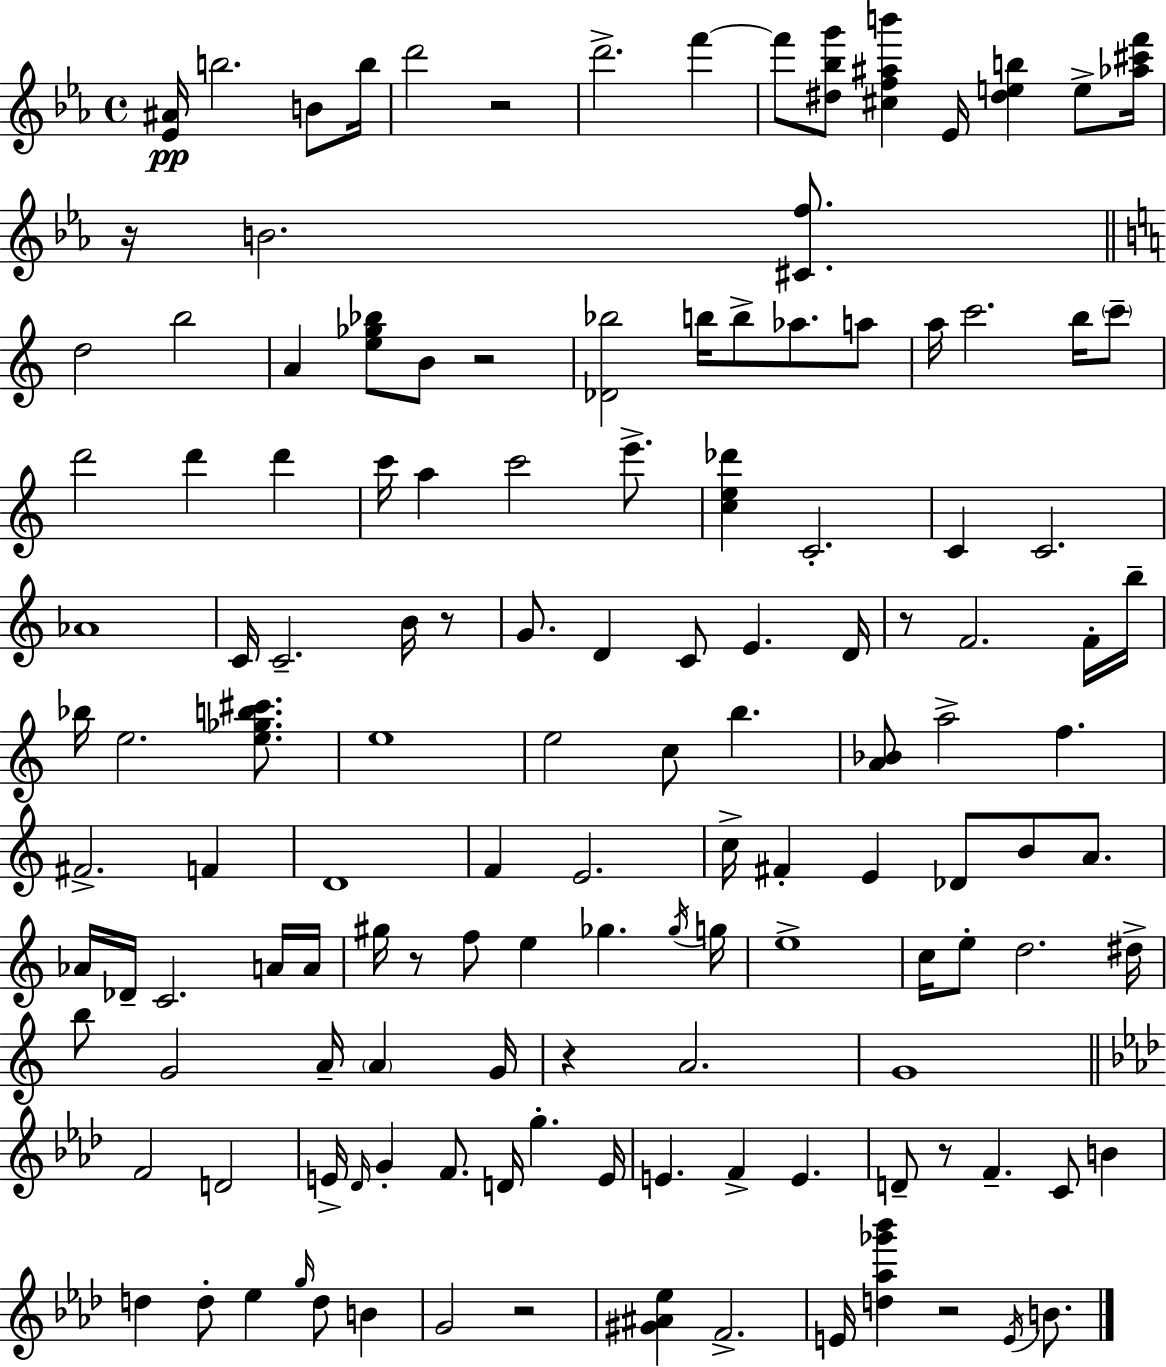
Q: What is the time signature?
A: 4/4